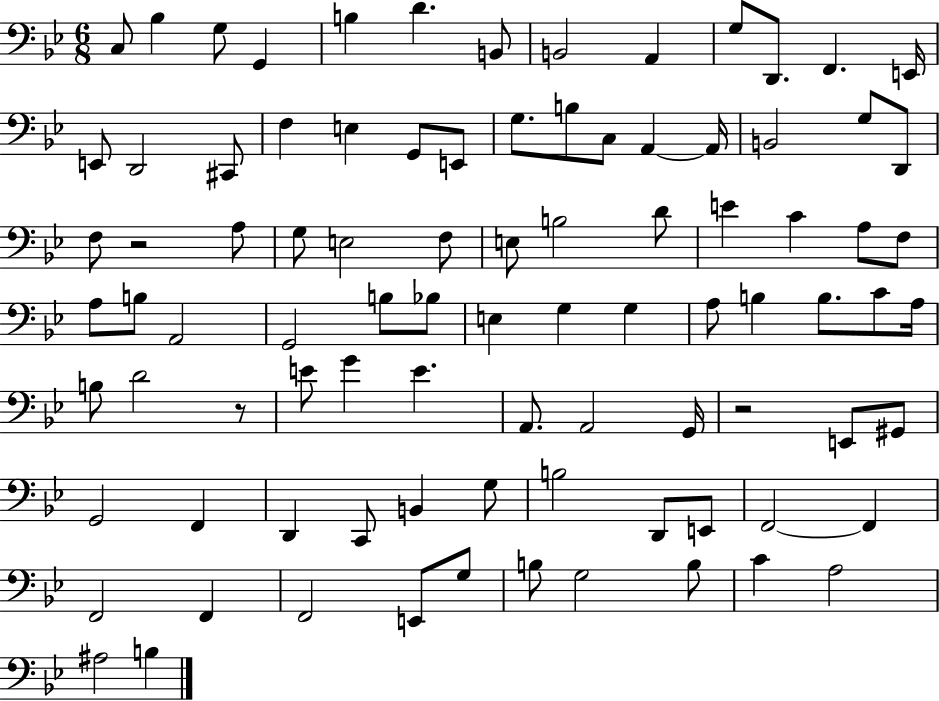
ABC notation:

X:1
T:
M:6/8
L:1/8
K:Bb clef=bass
C, B,2 G, G,,2 | =B,2 D3 =B,, | =B,,4 A,,2 | G, D,,3/2 F,,3 =E,,/2 |
=E,, D,,4 ^C,, | F,2 =E,2 G,, =E,, | G,3/2 =B, C, A,,2- A,,/2 | =B,,4 G, D,, |
F, z4 A, | G, =E,4 F, | =E, =B,4 D | =E2 C2 A, F, |
A, =B, A,,4 | G,,4 =B, _B, | =E,2 G,2 G,2 | A, =B,2 =B,3/2 C A,/2 |
=B, D4 z | =E G2 =E3 | A,,3/2 A,,4 G,,/2 | z4 =E,, ^G,, |
G,,4 F,,2 | D,,2 C,, =B,,2 G, | =B,4 D,, =E,, | F,,4- F,,2 |
F,,4 F,,2 | F,,4 =E,, G, | =B, G,4 =B, | C2 A,4 |
^A,4 =B,2 |]